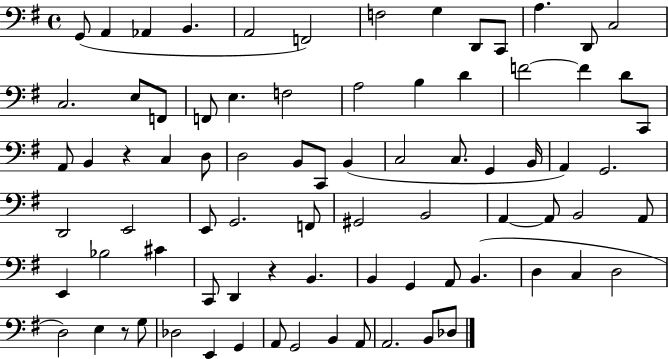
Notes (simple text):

G2/e A2/q Ab2/q B2/q. A2/h F2/h F3/h G3/q D2/e C2/e A3/q. D2/e C3/h C3/h. E3/e F2/e F2/e E3/q. F3/h A3/h B3/q D4/q F4/h F4/q D4/e C2/e A2/e B2/q R/q C3/q D3/e D3/h B2/e C2/e B2/q C3/h C3/e. G2/q B2/s A2/q G2/h. D2/h E2/h E2/e G2/h. F2/e G#2/h B2/h A2/q A2/e B2/h A2/e E2/q Bb3/h C#4/q C2/e D2/q R/q B2/q. B2/q G2/q A2/e B2/q. D3/q C3/q D3/h D3/h E3/q R/e G3/e Db3/h E2/q G2/q A2/e G2/h B2/q A2/e A2/h. B2/e Db3/e